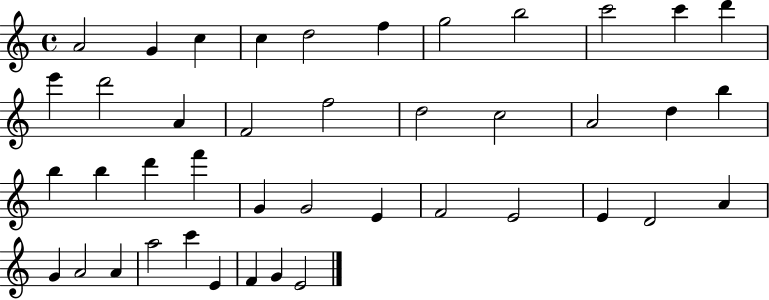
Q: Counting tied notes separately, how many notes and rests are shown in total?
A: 42